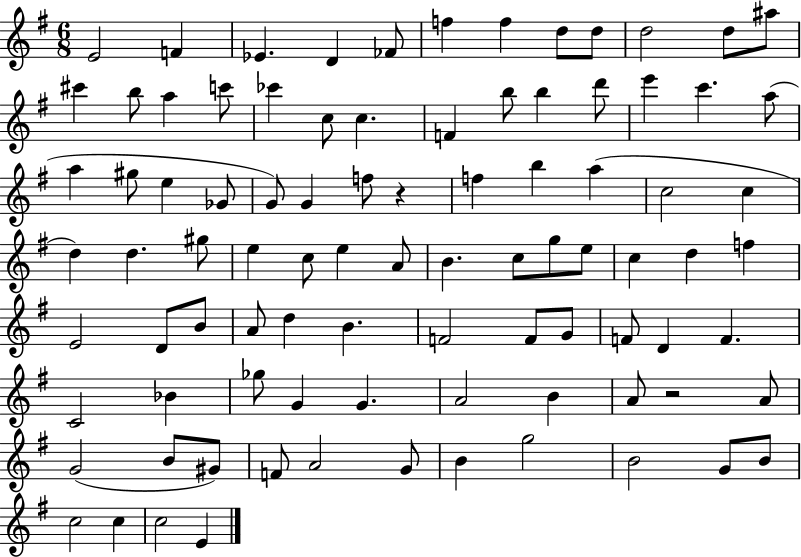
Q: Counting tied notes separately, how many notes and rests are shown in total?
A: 90